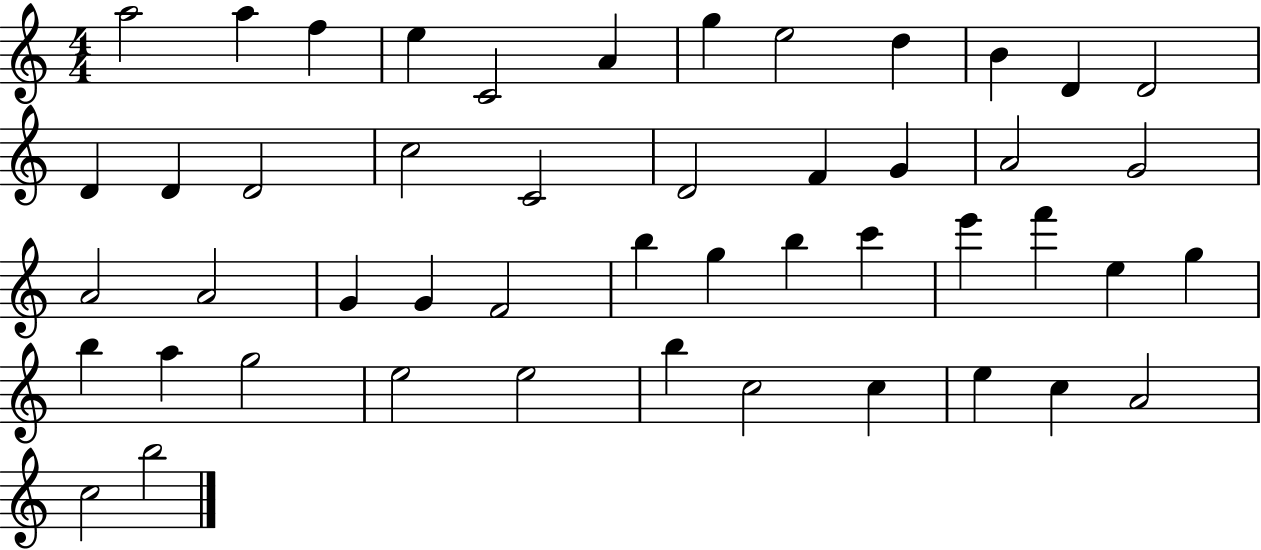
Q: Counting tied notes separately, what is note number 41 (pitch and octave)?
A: B5